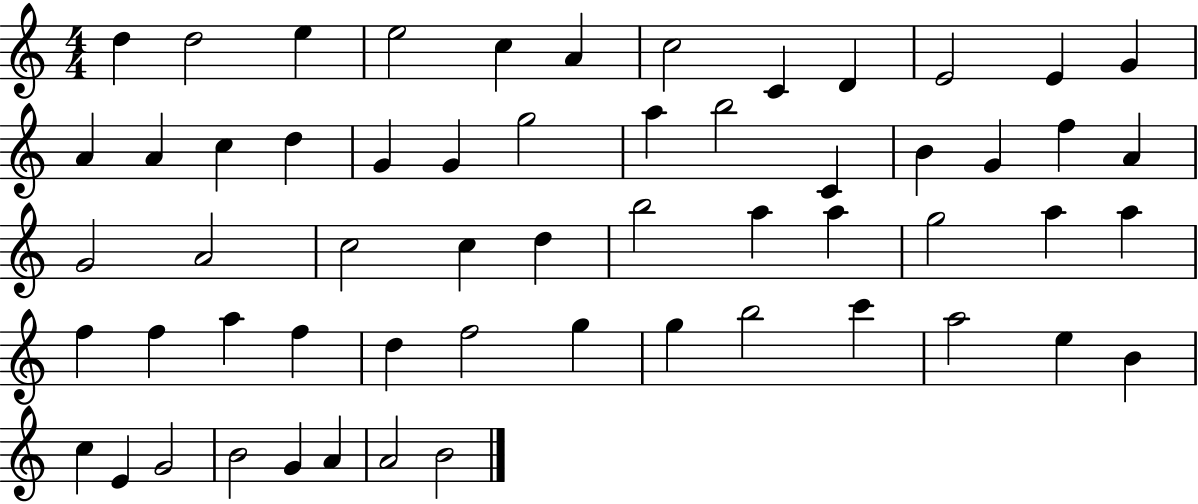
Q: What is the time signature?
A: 4/4